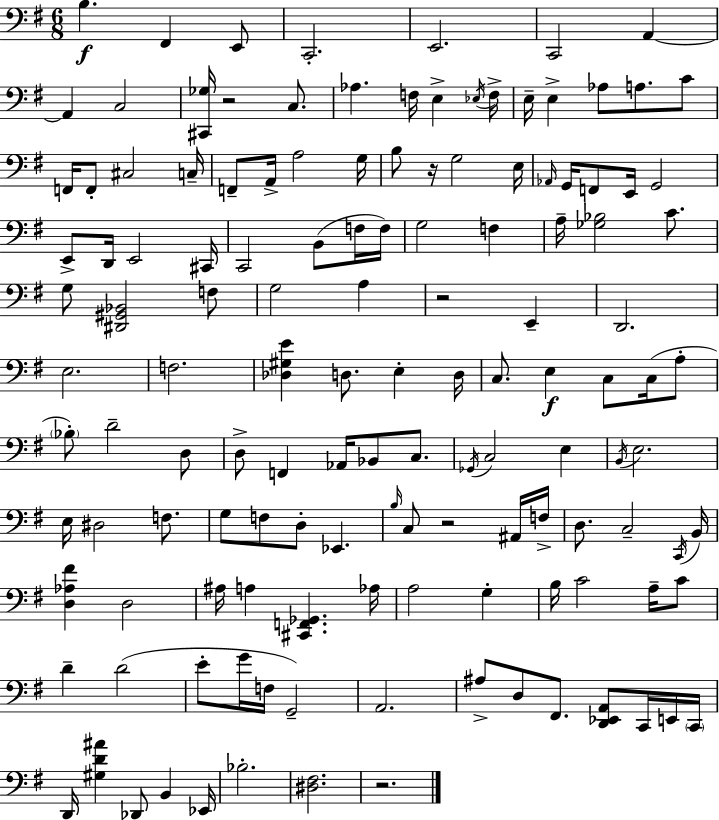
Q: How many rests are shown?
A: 5